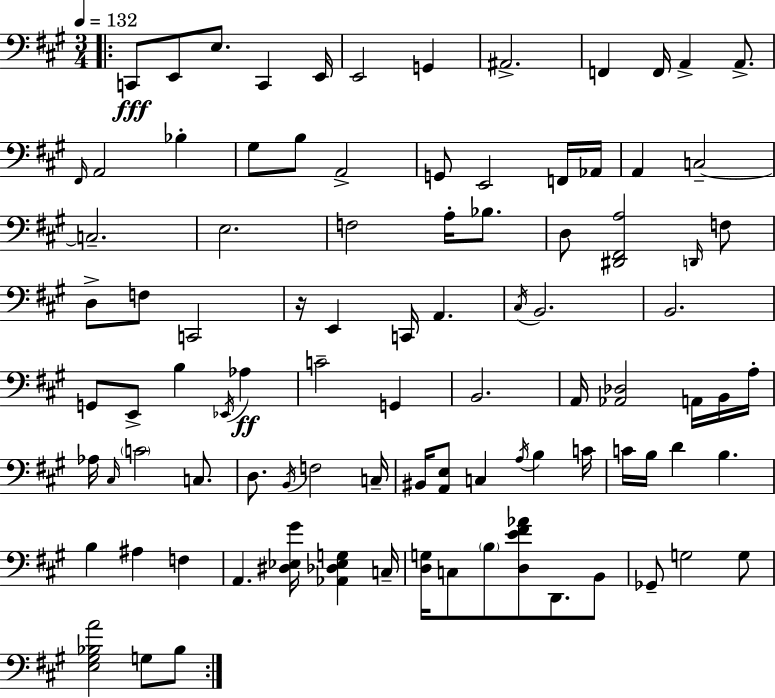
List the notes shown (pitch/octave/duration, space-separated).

C2/e E2/e E3/e. C2/q E2/s E2/h G2/q A#2/h. F2/q F2/s A2/q A2/e. {F#2/s} A2/h Bb3/q G#3/e B3/e A2/h G2/e E2/h F2/s Ab2/s A2/q C3/h C3/h. E3/h. F3/h A3/s Bb3/e. D3/e [D#2,F#2,A3]/h {D2/s} F3/e D3/e F3/e C2/h R/s E2/q C2/s A2/q. {C#3/s} B2/h. B2/h. G2/e E2/e B3/q {Eb2/s} Ab3/q C4/h G2/q B2/h. A2/s [Ab2,Db3]/h A2/s B2/s A3/s Ab3/s {C#3/s} C4/h C3/e. D3/e. {B2/s} F3/h C3/s B#2/s [A2,E3]/e C3/q {A3/s} B3/q C4/s C4/s B3/s D4/q B3/q. B3/q A#3/q F3/q A2/q. [D#3,Eb3,G#4]/s [Ab2,Db3,Eb3,G3]/q C3/s [D3,G3]/s C3/e B3/e [D3,E4,F#4,Ab4]/e D2/e. B2/e Gb2/e G3/h G3/e [E3,G#3,Bb3,A4]/h G3/e Bb3/e